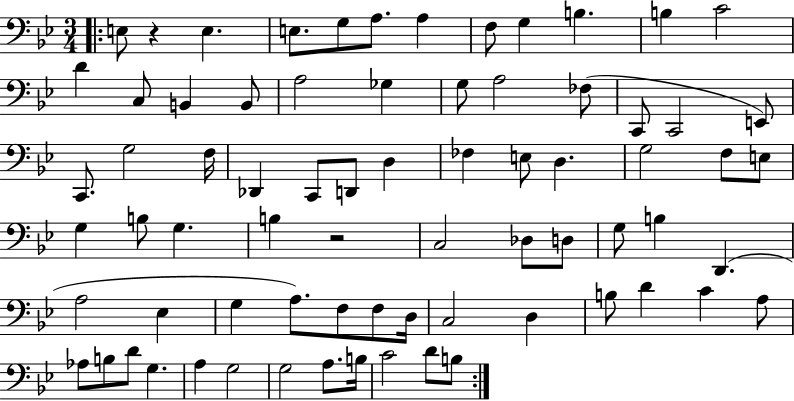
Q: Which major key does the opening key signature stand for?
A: Bb major